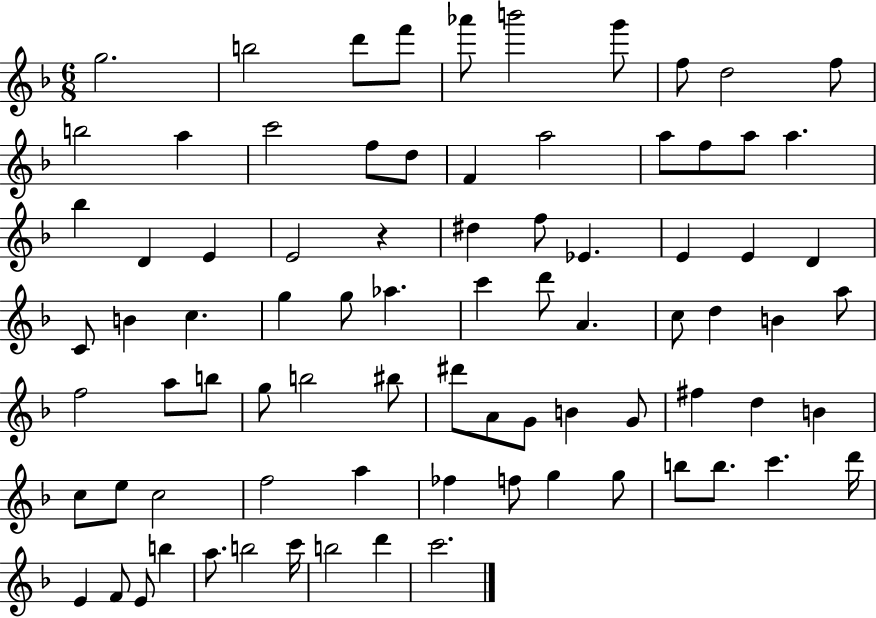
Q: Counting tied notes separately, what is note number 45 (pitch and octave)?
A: F5